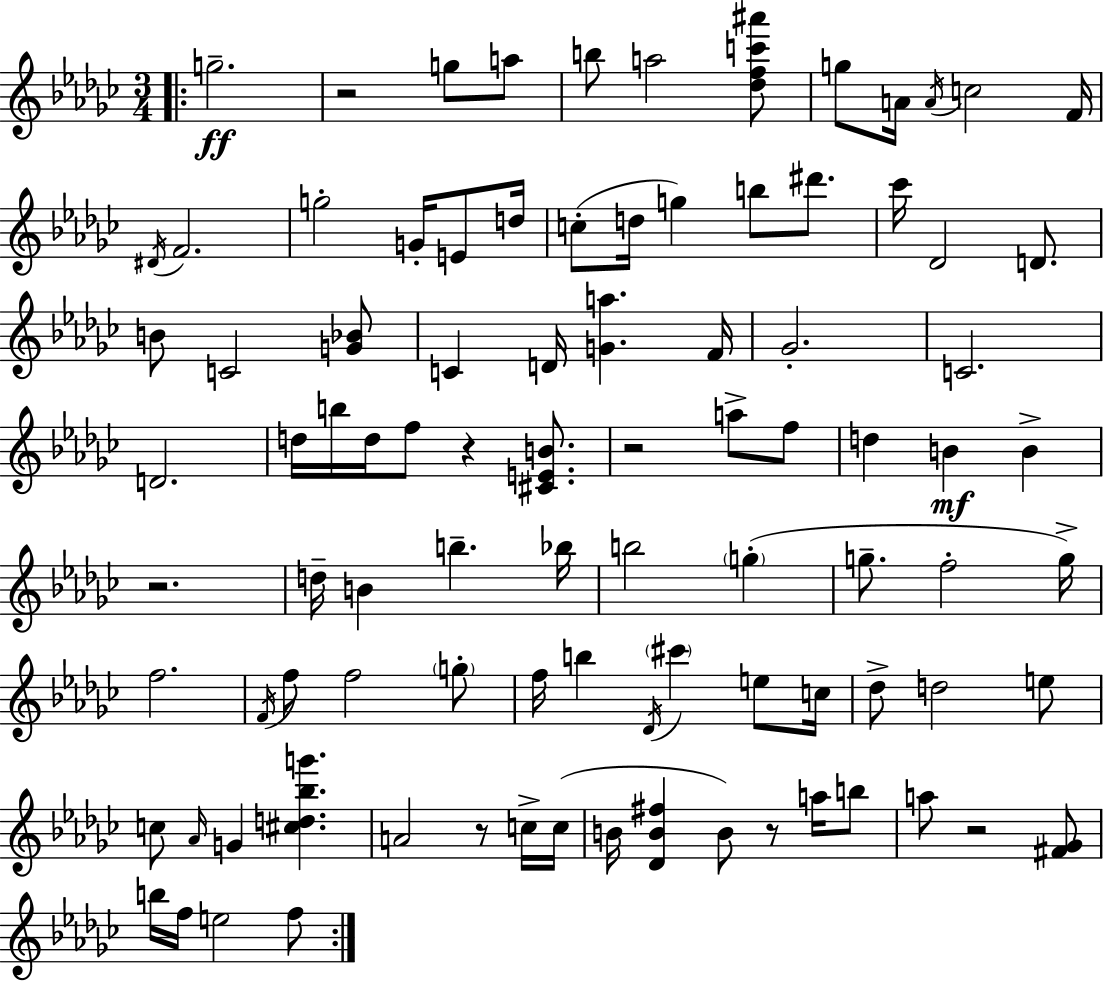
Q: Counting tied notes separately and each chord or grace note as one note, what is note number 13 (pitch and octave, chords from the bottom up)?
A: F4